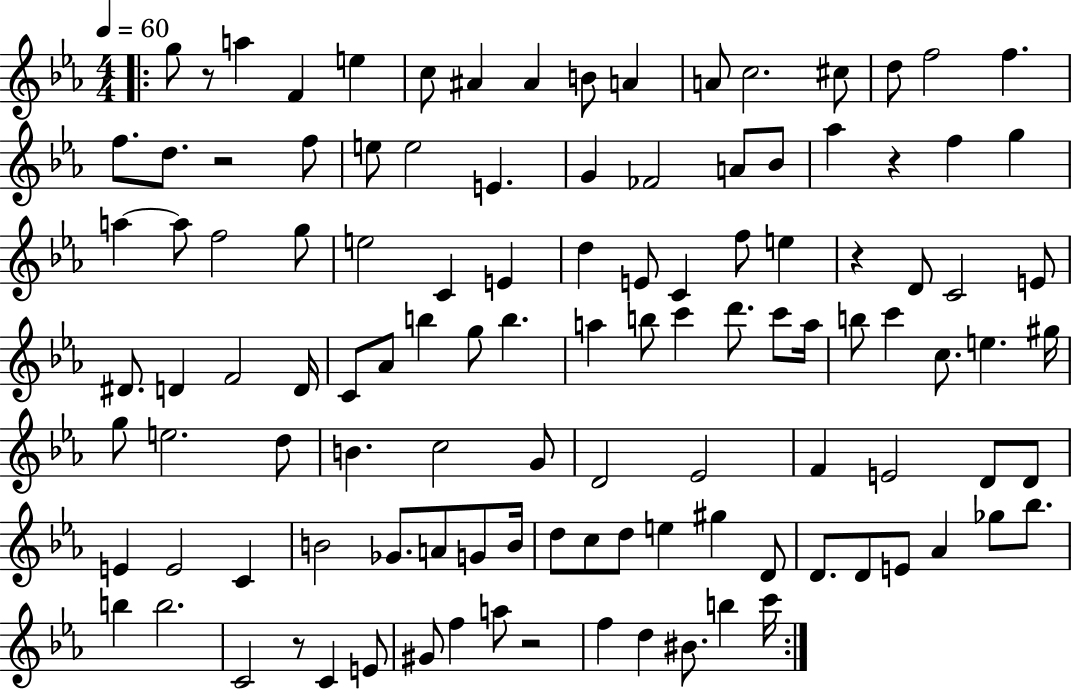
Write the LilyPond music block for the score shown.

{
  \clef treble
  \numericTimeSignature
  \time 4/4
  \key ees \major
  \tempo 4 = 60
  \repeat volta 2 { \bar ".|:" g''8 r8 a''4 f'4 e''4 | c''8 ais'4 ais'4 b'8 a'4 | a'8 c''2. cis''8 | d''8 f''2 f''4. | \break f''8. d''8. r2 f''8 | e''8 e''2 e'4. | g'4 fes'2 a'8 bes'8 | aes''4 r4 f''4 g''4 | \break a''4~ a''8 f''2 g''8 | e''2 c'4 e'4 | d''4 e'8 c'4 f''8 e''4 | r4 d'8 c'2 e'8 | \break dis'8. d'4 f'2 d'16 | c'8 aes'8 b''4 g''8 b''4. | a''4 b''8 c'''4 d'''8. c'''8 a''16 | b''8 c'''4 c''8. e''4. gis''16 | \break g''8 e''2. d''8 | b'4. c''2 g'8 | d'2 ees'2 | f'4 e'2 d'8 d'8 | \break e'4 e'2 c'4 | b'2 ges'8. a'8 g'8 b'16 | d''8 c''8 d''8 e''4 gis''4 d'8 | d'8. d'8 e'8 aes'4 ges''8 bes''8. | \break b''4 b''2. | c'2 r8 c'4 e'8 | gis'8 f''4 a''8 r2 | f''4 d''4 bis'8. b''4 c'''16 | \break }
}